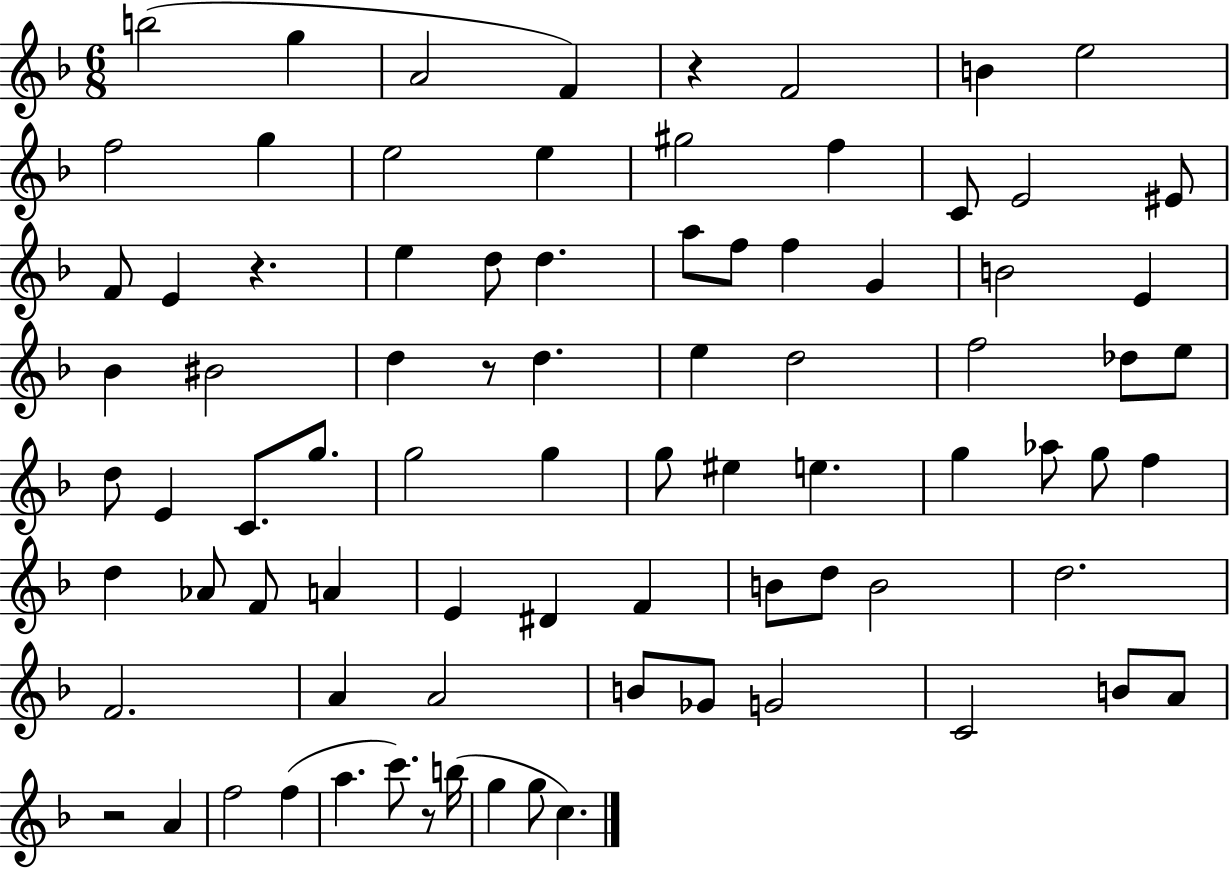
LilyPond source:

{
  \clef treble
  \numericTimeSignature
  \time 6/8
  \key f \major
  b''2( g''4 | a'2 f'4) | r4 f'2 | b'4 e''2 | \break f''2 g''4 | e''2 e''4 | gis''2 f''4 | c'8 e'2 eis'8 | \break f'8 e'4 r4. | e''4 d''8 d''4. | a''8 f''8 f''4 g'4 | b'2 e'4 | \break bes'4 bis'2 | d''4 r8 d''4. | e''4 d''2 | f''2 des''8 e''8 | \break d''8 e'4 c'8. g''8. | g''2 g''4 | g''8 eis''4 e''4. | g''4 aes''8 g''8 f''4 | \break d''4 aes'8 f'8 a'4 | e'4 dis'4 f'4 | b'8 d''8 b'2 | d''2. | \break f'2. | a'4 a'2 | b'8 ges'8 g'2 | c'2 b'8 a'8 | \break r2 a'4 | f''2 f''4( | a''4. c'''8.) r8 b''16( | g''4 g''8 c''4.) | \break \bar "|."
}